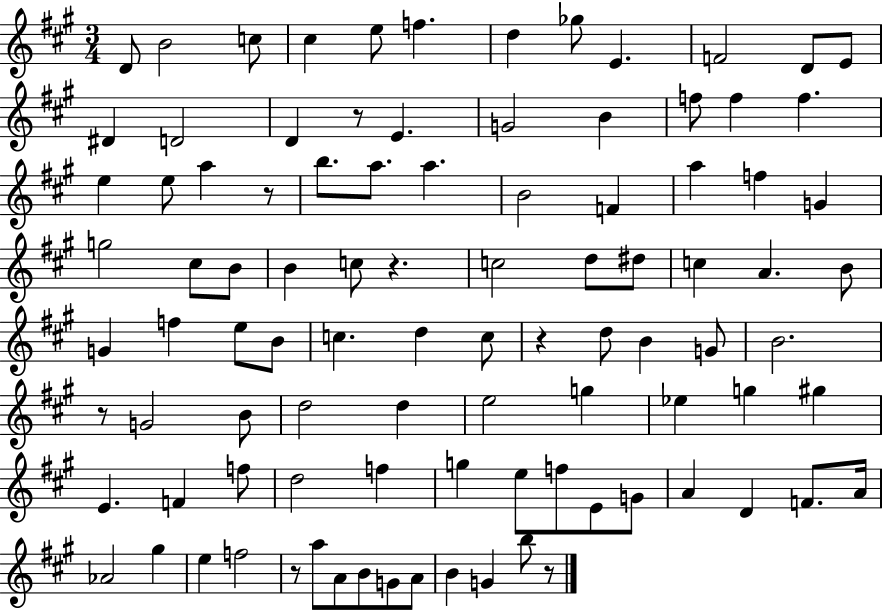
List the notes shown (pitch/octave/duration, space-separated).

D4/e B4/h C5/e C#5/q E5/e F5/q. D5/q Gb5/e E4/q. F4/h D4/e E4/e D#4/q D4/h D4/q R/e E4/q. G4/h B4/q F5/e F5/q F5/q. E5/q E5/e A5/q R/e B5/e. A5/e. A5/q. B4/h F4/q A5/q F5/q G4/q G5/h C#5/e B4/e B4/q C5/e R/q. C5/h D5/e D#5/e C5/q A4/q. B4/e G4/q F5/q E5/e B4/e C5/q. D5/q C5/e R/q D5/e B4/q G4/e B4/h. R/e G4/h B4/e D5/h D5/q E5/h G5/q Eb5/q G5/q G#5/q E4/q. F4/q F5/e D5/h F5/q G5/q E5/e F5/e E4/e G4/e A4/q D4/q F4/e. A4/s Ab4/h G#5/q E5/q F5/h R/e A5/e A4/e B4/e G4/e A4/e B4/q G4/q B5/e R/e